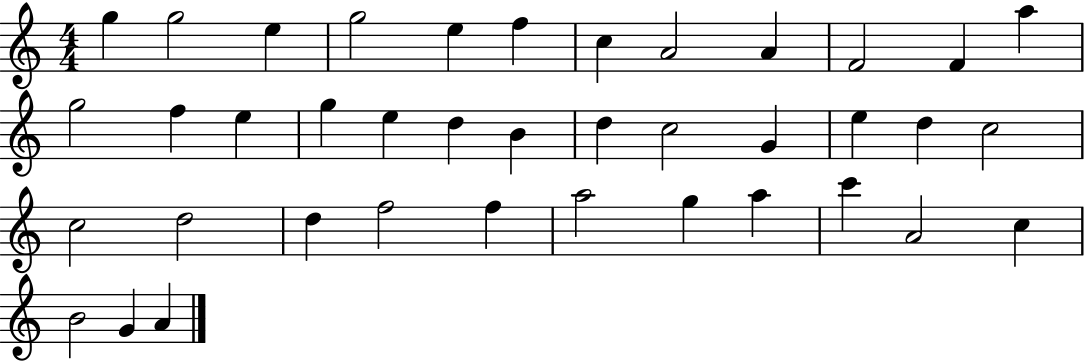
G5/q G5/h E5/q G5/h E5/q F5/q C5/q A4/h A4/q F4/h F4/q A5/q G5/h F5/q E5/q G5/q E5/q D5/q B4/q D5/q C5/h G4/q E5/q D5/q C5/h C5/h D5/h D5/q F5/h F5/q A5/h G5/q A5/q C6/q A4/h C5/q B4/h G4/q A4/q